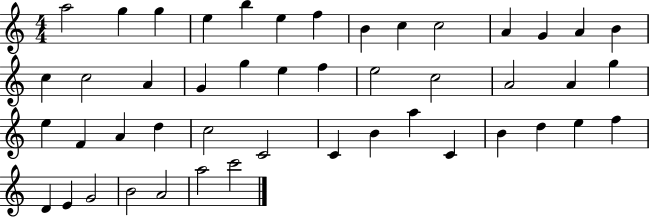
{
  \clef treble
  \numericTimeSignature
  \time 4/4
  \key c \major
  a''2 g''4 g''4 | e''4 b''4 e''4 f''4 | b'4 c''4 c''2 | a'4 g'4 a'4 b'4 | \break c''4 c''2 a'4 | g'4 g''4 e''4 f''4 | e''2 c''2 | a'2 a'4 g''4 | \break e''4 f'4 a'4 d''4 | c''2 c'2 | c'4 b'4 a''4 c'4 | b'4 d''4 e''4 f''4 | \break d'4 e'4 g'2 | b'2 a'2 | a''2 c'''2 | \bar "|."
}